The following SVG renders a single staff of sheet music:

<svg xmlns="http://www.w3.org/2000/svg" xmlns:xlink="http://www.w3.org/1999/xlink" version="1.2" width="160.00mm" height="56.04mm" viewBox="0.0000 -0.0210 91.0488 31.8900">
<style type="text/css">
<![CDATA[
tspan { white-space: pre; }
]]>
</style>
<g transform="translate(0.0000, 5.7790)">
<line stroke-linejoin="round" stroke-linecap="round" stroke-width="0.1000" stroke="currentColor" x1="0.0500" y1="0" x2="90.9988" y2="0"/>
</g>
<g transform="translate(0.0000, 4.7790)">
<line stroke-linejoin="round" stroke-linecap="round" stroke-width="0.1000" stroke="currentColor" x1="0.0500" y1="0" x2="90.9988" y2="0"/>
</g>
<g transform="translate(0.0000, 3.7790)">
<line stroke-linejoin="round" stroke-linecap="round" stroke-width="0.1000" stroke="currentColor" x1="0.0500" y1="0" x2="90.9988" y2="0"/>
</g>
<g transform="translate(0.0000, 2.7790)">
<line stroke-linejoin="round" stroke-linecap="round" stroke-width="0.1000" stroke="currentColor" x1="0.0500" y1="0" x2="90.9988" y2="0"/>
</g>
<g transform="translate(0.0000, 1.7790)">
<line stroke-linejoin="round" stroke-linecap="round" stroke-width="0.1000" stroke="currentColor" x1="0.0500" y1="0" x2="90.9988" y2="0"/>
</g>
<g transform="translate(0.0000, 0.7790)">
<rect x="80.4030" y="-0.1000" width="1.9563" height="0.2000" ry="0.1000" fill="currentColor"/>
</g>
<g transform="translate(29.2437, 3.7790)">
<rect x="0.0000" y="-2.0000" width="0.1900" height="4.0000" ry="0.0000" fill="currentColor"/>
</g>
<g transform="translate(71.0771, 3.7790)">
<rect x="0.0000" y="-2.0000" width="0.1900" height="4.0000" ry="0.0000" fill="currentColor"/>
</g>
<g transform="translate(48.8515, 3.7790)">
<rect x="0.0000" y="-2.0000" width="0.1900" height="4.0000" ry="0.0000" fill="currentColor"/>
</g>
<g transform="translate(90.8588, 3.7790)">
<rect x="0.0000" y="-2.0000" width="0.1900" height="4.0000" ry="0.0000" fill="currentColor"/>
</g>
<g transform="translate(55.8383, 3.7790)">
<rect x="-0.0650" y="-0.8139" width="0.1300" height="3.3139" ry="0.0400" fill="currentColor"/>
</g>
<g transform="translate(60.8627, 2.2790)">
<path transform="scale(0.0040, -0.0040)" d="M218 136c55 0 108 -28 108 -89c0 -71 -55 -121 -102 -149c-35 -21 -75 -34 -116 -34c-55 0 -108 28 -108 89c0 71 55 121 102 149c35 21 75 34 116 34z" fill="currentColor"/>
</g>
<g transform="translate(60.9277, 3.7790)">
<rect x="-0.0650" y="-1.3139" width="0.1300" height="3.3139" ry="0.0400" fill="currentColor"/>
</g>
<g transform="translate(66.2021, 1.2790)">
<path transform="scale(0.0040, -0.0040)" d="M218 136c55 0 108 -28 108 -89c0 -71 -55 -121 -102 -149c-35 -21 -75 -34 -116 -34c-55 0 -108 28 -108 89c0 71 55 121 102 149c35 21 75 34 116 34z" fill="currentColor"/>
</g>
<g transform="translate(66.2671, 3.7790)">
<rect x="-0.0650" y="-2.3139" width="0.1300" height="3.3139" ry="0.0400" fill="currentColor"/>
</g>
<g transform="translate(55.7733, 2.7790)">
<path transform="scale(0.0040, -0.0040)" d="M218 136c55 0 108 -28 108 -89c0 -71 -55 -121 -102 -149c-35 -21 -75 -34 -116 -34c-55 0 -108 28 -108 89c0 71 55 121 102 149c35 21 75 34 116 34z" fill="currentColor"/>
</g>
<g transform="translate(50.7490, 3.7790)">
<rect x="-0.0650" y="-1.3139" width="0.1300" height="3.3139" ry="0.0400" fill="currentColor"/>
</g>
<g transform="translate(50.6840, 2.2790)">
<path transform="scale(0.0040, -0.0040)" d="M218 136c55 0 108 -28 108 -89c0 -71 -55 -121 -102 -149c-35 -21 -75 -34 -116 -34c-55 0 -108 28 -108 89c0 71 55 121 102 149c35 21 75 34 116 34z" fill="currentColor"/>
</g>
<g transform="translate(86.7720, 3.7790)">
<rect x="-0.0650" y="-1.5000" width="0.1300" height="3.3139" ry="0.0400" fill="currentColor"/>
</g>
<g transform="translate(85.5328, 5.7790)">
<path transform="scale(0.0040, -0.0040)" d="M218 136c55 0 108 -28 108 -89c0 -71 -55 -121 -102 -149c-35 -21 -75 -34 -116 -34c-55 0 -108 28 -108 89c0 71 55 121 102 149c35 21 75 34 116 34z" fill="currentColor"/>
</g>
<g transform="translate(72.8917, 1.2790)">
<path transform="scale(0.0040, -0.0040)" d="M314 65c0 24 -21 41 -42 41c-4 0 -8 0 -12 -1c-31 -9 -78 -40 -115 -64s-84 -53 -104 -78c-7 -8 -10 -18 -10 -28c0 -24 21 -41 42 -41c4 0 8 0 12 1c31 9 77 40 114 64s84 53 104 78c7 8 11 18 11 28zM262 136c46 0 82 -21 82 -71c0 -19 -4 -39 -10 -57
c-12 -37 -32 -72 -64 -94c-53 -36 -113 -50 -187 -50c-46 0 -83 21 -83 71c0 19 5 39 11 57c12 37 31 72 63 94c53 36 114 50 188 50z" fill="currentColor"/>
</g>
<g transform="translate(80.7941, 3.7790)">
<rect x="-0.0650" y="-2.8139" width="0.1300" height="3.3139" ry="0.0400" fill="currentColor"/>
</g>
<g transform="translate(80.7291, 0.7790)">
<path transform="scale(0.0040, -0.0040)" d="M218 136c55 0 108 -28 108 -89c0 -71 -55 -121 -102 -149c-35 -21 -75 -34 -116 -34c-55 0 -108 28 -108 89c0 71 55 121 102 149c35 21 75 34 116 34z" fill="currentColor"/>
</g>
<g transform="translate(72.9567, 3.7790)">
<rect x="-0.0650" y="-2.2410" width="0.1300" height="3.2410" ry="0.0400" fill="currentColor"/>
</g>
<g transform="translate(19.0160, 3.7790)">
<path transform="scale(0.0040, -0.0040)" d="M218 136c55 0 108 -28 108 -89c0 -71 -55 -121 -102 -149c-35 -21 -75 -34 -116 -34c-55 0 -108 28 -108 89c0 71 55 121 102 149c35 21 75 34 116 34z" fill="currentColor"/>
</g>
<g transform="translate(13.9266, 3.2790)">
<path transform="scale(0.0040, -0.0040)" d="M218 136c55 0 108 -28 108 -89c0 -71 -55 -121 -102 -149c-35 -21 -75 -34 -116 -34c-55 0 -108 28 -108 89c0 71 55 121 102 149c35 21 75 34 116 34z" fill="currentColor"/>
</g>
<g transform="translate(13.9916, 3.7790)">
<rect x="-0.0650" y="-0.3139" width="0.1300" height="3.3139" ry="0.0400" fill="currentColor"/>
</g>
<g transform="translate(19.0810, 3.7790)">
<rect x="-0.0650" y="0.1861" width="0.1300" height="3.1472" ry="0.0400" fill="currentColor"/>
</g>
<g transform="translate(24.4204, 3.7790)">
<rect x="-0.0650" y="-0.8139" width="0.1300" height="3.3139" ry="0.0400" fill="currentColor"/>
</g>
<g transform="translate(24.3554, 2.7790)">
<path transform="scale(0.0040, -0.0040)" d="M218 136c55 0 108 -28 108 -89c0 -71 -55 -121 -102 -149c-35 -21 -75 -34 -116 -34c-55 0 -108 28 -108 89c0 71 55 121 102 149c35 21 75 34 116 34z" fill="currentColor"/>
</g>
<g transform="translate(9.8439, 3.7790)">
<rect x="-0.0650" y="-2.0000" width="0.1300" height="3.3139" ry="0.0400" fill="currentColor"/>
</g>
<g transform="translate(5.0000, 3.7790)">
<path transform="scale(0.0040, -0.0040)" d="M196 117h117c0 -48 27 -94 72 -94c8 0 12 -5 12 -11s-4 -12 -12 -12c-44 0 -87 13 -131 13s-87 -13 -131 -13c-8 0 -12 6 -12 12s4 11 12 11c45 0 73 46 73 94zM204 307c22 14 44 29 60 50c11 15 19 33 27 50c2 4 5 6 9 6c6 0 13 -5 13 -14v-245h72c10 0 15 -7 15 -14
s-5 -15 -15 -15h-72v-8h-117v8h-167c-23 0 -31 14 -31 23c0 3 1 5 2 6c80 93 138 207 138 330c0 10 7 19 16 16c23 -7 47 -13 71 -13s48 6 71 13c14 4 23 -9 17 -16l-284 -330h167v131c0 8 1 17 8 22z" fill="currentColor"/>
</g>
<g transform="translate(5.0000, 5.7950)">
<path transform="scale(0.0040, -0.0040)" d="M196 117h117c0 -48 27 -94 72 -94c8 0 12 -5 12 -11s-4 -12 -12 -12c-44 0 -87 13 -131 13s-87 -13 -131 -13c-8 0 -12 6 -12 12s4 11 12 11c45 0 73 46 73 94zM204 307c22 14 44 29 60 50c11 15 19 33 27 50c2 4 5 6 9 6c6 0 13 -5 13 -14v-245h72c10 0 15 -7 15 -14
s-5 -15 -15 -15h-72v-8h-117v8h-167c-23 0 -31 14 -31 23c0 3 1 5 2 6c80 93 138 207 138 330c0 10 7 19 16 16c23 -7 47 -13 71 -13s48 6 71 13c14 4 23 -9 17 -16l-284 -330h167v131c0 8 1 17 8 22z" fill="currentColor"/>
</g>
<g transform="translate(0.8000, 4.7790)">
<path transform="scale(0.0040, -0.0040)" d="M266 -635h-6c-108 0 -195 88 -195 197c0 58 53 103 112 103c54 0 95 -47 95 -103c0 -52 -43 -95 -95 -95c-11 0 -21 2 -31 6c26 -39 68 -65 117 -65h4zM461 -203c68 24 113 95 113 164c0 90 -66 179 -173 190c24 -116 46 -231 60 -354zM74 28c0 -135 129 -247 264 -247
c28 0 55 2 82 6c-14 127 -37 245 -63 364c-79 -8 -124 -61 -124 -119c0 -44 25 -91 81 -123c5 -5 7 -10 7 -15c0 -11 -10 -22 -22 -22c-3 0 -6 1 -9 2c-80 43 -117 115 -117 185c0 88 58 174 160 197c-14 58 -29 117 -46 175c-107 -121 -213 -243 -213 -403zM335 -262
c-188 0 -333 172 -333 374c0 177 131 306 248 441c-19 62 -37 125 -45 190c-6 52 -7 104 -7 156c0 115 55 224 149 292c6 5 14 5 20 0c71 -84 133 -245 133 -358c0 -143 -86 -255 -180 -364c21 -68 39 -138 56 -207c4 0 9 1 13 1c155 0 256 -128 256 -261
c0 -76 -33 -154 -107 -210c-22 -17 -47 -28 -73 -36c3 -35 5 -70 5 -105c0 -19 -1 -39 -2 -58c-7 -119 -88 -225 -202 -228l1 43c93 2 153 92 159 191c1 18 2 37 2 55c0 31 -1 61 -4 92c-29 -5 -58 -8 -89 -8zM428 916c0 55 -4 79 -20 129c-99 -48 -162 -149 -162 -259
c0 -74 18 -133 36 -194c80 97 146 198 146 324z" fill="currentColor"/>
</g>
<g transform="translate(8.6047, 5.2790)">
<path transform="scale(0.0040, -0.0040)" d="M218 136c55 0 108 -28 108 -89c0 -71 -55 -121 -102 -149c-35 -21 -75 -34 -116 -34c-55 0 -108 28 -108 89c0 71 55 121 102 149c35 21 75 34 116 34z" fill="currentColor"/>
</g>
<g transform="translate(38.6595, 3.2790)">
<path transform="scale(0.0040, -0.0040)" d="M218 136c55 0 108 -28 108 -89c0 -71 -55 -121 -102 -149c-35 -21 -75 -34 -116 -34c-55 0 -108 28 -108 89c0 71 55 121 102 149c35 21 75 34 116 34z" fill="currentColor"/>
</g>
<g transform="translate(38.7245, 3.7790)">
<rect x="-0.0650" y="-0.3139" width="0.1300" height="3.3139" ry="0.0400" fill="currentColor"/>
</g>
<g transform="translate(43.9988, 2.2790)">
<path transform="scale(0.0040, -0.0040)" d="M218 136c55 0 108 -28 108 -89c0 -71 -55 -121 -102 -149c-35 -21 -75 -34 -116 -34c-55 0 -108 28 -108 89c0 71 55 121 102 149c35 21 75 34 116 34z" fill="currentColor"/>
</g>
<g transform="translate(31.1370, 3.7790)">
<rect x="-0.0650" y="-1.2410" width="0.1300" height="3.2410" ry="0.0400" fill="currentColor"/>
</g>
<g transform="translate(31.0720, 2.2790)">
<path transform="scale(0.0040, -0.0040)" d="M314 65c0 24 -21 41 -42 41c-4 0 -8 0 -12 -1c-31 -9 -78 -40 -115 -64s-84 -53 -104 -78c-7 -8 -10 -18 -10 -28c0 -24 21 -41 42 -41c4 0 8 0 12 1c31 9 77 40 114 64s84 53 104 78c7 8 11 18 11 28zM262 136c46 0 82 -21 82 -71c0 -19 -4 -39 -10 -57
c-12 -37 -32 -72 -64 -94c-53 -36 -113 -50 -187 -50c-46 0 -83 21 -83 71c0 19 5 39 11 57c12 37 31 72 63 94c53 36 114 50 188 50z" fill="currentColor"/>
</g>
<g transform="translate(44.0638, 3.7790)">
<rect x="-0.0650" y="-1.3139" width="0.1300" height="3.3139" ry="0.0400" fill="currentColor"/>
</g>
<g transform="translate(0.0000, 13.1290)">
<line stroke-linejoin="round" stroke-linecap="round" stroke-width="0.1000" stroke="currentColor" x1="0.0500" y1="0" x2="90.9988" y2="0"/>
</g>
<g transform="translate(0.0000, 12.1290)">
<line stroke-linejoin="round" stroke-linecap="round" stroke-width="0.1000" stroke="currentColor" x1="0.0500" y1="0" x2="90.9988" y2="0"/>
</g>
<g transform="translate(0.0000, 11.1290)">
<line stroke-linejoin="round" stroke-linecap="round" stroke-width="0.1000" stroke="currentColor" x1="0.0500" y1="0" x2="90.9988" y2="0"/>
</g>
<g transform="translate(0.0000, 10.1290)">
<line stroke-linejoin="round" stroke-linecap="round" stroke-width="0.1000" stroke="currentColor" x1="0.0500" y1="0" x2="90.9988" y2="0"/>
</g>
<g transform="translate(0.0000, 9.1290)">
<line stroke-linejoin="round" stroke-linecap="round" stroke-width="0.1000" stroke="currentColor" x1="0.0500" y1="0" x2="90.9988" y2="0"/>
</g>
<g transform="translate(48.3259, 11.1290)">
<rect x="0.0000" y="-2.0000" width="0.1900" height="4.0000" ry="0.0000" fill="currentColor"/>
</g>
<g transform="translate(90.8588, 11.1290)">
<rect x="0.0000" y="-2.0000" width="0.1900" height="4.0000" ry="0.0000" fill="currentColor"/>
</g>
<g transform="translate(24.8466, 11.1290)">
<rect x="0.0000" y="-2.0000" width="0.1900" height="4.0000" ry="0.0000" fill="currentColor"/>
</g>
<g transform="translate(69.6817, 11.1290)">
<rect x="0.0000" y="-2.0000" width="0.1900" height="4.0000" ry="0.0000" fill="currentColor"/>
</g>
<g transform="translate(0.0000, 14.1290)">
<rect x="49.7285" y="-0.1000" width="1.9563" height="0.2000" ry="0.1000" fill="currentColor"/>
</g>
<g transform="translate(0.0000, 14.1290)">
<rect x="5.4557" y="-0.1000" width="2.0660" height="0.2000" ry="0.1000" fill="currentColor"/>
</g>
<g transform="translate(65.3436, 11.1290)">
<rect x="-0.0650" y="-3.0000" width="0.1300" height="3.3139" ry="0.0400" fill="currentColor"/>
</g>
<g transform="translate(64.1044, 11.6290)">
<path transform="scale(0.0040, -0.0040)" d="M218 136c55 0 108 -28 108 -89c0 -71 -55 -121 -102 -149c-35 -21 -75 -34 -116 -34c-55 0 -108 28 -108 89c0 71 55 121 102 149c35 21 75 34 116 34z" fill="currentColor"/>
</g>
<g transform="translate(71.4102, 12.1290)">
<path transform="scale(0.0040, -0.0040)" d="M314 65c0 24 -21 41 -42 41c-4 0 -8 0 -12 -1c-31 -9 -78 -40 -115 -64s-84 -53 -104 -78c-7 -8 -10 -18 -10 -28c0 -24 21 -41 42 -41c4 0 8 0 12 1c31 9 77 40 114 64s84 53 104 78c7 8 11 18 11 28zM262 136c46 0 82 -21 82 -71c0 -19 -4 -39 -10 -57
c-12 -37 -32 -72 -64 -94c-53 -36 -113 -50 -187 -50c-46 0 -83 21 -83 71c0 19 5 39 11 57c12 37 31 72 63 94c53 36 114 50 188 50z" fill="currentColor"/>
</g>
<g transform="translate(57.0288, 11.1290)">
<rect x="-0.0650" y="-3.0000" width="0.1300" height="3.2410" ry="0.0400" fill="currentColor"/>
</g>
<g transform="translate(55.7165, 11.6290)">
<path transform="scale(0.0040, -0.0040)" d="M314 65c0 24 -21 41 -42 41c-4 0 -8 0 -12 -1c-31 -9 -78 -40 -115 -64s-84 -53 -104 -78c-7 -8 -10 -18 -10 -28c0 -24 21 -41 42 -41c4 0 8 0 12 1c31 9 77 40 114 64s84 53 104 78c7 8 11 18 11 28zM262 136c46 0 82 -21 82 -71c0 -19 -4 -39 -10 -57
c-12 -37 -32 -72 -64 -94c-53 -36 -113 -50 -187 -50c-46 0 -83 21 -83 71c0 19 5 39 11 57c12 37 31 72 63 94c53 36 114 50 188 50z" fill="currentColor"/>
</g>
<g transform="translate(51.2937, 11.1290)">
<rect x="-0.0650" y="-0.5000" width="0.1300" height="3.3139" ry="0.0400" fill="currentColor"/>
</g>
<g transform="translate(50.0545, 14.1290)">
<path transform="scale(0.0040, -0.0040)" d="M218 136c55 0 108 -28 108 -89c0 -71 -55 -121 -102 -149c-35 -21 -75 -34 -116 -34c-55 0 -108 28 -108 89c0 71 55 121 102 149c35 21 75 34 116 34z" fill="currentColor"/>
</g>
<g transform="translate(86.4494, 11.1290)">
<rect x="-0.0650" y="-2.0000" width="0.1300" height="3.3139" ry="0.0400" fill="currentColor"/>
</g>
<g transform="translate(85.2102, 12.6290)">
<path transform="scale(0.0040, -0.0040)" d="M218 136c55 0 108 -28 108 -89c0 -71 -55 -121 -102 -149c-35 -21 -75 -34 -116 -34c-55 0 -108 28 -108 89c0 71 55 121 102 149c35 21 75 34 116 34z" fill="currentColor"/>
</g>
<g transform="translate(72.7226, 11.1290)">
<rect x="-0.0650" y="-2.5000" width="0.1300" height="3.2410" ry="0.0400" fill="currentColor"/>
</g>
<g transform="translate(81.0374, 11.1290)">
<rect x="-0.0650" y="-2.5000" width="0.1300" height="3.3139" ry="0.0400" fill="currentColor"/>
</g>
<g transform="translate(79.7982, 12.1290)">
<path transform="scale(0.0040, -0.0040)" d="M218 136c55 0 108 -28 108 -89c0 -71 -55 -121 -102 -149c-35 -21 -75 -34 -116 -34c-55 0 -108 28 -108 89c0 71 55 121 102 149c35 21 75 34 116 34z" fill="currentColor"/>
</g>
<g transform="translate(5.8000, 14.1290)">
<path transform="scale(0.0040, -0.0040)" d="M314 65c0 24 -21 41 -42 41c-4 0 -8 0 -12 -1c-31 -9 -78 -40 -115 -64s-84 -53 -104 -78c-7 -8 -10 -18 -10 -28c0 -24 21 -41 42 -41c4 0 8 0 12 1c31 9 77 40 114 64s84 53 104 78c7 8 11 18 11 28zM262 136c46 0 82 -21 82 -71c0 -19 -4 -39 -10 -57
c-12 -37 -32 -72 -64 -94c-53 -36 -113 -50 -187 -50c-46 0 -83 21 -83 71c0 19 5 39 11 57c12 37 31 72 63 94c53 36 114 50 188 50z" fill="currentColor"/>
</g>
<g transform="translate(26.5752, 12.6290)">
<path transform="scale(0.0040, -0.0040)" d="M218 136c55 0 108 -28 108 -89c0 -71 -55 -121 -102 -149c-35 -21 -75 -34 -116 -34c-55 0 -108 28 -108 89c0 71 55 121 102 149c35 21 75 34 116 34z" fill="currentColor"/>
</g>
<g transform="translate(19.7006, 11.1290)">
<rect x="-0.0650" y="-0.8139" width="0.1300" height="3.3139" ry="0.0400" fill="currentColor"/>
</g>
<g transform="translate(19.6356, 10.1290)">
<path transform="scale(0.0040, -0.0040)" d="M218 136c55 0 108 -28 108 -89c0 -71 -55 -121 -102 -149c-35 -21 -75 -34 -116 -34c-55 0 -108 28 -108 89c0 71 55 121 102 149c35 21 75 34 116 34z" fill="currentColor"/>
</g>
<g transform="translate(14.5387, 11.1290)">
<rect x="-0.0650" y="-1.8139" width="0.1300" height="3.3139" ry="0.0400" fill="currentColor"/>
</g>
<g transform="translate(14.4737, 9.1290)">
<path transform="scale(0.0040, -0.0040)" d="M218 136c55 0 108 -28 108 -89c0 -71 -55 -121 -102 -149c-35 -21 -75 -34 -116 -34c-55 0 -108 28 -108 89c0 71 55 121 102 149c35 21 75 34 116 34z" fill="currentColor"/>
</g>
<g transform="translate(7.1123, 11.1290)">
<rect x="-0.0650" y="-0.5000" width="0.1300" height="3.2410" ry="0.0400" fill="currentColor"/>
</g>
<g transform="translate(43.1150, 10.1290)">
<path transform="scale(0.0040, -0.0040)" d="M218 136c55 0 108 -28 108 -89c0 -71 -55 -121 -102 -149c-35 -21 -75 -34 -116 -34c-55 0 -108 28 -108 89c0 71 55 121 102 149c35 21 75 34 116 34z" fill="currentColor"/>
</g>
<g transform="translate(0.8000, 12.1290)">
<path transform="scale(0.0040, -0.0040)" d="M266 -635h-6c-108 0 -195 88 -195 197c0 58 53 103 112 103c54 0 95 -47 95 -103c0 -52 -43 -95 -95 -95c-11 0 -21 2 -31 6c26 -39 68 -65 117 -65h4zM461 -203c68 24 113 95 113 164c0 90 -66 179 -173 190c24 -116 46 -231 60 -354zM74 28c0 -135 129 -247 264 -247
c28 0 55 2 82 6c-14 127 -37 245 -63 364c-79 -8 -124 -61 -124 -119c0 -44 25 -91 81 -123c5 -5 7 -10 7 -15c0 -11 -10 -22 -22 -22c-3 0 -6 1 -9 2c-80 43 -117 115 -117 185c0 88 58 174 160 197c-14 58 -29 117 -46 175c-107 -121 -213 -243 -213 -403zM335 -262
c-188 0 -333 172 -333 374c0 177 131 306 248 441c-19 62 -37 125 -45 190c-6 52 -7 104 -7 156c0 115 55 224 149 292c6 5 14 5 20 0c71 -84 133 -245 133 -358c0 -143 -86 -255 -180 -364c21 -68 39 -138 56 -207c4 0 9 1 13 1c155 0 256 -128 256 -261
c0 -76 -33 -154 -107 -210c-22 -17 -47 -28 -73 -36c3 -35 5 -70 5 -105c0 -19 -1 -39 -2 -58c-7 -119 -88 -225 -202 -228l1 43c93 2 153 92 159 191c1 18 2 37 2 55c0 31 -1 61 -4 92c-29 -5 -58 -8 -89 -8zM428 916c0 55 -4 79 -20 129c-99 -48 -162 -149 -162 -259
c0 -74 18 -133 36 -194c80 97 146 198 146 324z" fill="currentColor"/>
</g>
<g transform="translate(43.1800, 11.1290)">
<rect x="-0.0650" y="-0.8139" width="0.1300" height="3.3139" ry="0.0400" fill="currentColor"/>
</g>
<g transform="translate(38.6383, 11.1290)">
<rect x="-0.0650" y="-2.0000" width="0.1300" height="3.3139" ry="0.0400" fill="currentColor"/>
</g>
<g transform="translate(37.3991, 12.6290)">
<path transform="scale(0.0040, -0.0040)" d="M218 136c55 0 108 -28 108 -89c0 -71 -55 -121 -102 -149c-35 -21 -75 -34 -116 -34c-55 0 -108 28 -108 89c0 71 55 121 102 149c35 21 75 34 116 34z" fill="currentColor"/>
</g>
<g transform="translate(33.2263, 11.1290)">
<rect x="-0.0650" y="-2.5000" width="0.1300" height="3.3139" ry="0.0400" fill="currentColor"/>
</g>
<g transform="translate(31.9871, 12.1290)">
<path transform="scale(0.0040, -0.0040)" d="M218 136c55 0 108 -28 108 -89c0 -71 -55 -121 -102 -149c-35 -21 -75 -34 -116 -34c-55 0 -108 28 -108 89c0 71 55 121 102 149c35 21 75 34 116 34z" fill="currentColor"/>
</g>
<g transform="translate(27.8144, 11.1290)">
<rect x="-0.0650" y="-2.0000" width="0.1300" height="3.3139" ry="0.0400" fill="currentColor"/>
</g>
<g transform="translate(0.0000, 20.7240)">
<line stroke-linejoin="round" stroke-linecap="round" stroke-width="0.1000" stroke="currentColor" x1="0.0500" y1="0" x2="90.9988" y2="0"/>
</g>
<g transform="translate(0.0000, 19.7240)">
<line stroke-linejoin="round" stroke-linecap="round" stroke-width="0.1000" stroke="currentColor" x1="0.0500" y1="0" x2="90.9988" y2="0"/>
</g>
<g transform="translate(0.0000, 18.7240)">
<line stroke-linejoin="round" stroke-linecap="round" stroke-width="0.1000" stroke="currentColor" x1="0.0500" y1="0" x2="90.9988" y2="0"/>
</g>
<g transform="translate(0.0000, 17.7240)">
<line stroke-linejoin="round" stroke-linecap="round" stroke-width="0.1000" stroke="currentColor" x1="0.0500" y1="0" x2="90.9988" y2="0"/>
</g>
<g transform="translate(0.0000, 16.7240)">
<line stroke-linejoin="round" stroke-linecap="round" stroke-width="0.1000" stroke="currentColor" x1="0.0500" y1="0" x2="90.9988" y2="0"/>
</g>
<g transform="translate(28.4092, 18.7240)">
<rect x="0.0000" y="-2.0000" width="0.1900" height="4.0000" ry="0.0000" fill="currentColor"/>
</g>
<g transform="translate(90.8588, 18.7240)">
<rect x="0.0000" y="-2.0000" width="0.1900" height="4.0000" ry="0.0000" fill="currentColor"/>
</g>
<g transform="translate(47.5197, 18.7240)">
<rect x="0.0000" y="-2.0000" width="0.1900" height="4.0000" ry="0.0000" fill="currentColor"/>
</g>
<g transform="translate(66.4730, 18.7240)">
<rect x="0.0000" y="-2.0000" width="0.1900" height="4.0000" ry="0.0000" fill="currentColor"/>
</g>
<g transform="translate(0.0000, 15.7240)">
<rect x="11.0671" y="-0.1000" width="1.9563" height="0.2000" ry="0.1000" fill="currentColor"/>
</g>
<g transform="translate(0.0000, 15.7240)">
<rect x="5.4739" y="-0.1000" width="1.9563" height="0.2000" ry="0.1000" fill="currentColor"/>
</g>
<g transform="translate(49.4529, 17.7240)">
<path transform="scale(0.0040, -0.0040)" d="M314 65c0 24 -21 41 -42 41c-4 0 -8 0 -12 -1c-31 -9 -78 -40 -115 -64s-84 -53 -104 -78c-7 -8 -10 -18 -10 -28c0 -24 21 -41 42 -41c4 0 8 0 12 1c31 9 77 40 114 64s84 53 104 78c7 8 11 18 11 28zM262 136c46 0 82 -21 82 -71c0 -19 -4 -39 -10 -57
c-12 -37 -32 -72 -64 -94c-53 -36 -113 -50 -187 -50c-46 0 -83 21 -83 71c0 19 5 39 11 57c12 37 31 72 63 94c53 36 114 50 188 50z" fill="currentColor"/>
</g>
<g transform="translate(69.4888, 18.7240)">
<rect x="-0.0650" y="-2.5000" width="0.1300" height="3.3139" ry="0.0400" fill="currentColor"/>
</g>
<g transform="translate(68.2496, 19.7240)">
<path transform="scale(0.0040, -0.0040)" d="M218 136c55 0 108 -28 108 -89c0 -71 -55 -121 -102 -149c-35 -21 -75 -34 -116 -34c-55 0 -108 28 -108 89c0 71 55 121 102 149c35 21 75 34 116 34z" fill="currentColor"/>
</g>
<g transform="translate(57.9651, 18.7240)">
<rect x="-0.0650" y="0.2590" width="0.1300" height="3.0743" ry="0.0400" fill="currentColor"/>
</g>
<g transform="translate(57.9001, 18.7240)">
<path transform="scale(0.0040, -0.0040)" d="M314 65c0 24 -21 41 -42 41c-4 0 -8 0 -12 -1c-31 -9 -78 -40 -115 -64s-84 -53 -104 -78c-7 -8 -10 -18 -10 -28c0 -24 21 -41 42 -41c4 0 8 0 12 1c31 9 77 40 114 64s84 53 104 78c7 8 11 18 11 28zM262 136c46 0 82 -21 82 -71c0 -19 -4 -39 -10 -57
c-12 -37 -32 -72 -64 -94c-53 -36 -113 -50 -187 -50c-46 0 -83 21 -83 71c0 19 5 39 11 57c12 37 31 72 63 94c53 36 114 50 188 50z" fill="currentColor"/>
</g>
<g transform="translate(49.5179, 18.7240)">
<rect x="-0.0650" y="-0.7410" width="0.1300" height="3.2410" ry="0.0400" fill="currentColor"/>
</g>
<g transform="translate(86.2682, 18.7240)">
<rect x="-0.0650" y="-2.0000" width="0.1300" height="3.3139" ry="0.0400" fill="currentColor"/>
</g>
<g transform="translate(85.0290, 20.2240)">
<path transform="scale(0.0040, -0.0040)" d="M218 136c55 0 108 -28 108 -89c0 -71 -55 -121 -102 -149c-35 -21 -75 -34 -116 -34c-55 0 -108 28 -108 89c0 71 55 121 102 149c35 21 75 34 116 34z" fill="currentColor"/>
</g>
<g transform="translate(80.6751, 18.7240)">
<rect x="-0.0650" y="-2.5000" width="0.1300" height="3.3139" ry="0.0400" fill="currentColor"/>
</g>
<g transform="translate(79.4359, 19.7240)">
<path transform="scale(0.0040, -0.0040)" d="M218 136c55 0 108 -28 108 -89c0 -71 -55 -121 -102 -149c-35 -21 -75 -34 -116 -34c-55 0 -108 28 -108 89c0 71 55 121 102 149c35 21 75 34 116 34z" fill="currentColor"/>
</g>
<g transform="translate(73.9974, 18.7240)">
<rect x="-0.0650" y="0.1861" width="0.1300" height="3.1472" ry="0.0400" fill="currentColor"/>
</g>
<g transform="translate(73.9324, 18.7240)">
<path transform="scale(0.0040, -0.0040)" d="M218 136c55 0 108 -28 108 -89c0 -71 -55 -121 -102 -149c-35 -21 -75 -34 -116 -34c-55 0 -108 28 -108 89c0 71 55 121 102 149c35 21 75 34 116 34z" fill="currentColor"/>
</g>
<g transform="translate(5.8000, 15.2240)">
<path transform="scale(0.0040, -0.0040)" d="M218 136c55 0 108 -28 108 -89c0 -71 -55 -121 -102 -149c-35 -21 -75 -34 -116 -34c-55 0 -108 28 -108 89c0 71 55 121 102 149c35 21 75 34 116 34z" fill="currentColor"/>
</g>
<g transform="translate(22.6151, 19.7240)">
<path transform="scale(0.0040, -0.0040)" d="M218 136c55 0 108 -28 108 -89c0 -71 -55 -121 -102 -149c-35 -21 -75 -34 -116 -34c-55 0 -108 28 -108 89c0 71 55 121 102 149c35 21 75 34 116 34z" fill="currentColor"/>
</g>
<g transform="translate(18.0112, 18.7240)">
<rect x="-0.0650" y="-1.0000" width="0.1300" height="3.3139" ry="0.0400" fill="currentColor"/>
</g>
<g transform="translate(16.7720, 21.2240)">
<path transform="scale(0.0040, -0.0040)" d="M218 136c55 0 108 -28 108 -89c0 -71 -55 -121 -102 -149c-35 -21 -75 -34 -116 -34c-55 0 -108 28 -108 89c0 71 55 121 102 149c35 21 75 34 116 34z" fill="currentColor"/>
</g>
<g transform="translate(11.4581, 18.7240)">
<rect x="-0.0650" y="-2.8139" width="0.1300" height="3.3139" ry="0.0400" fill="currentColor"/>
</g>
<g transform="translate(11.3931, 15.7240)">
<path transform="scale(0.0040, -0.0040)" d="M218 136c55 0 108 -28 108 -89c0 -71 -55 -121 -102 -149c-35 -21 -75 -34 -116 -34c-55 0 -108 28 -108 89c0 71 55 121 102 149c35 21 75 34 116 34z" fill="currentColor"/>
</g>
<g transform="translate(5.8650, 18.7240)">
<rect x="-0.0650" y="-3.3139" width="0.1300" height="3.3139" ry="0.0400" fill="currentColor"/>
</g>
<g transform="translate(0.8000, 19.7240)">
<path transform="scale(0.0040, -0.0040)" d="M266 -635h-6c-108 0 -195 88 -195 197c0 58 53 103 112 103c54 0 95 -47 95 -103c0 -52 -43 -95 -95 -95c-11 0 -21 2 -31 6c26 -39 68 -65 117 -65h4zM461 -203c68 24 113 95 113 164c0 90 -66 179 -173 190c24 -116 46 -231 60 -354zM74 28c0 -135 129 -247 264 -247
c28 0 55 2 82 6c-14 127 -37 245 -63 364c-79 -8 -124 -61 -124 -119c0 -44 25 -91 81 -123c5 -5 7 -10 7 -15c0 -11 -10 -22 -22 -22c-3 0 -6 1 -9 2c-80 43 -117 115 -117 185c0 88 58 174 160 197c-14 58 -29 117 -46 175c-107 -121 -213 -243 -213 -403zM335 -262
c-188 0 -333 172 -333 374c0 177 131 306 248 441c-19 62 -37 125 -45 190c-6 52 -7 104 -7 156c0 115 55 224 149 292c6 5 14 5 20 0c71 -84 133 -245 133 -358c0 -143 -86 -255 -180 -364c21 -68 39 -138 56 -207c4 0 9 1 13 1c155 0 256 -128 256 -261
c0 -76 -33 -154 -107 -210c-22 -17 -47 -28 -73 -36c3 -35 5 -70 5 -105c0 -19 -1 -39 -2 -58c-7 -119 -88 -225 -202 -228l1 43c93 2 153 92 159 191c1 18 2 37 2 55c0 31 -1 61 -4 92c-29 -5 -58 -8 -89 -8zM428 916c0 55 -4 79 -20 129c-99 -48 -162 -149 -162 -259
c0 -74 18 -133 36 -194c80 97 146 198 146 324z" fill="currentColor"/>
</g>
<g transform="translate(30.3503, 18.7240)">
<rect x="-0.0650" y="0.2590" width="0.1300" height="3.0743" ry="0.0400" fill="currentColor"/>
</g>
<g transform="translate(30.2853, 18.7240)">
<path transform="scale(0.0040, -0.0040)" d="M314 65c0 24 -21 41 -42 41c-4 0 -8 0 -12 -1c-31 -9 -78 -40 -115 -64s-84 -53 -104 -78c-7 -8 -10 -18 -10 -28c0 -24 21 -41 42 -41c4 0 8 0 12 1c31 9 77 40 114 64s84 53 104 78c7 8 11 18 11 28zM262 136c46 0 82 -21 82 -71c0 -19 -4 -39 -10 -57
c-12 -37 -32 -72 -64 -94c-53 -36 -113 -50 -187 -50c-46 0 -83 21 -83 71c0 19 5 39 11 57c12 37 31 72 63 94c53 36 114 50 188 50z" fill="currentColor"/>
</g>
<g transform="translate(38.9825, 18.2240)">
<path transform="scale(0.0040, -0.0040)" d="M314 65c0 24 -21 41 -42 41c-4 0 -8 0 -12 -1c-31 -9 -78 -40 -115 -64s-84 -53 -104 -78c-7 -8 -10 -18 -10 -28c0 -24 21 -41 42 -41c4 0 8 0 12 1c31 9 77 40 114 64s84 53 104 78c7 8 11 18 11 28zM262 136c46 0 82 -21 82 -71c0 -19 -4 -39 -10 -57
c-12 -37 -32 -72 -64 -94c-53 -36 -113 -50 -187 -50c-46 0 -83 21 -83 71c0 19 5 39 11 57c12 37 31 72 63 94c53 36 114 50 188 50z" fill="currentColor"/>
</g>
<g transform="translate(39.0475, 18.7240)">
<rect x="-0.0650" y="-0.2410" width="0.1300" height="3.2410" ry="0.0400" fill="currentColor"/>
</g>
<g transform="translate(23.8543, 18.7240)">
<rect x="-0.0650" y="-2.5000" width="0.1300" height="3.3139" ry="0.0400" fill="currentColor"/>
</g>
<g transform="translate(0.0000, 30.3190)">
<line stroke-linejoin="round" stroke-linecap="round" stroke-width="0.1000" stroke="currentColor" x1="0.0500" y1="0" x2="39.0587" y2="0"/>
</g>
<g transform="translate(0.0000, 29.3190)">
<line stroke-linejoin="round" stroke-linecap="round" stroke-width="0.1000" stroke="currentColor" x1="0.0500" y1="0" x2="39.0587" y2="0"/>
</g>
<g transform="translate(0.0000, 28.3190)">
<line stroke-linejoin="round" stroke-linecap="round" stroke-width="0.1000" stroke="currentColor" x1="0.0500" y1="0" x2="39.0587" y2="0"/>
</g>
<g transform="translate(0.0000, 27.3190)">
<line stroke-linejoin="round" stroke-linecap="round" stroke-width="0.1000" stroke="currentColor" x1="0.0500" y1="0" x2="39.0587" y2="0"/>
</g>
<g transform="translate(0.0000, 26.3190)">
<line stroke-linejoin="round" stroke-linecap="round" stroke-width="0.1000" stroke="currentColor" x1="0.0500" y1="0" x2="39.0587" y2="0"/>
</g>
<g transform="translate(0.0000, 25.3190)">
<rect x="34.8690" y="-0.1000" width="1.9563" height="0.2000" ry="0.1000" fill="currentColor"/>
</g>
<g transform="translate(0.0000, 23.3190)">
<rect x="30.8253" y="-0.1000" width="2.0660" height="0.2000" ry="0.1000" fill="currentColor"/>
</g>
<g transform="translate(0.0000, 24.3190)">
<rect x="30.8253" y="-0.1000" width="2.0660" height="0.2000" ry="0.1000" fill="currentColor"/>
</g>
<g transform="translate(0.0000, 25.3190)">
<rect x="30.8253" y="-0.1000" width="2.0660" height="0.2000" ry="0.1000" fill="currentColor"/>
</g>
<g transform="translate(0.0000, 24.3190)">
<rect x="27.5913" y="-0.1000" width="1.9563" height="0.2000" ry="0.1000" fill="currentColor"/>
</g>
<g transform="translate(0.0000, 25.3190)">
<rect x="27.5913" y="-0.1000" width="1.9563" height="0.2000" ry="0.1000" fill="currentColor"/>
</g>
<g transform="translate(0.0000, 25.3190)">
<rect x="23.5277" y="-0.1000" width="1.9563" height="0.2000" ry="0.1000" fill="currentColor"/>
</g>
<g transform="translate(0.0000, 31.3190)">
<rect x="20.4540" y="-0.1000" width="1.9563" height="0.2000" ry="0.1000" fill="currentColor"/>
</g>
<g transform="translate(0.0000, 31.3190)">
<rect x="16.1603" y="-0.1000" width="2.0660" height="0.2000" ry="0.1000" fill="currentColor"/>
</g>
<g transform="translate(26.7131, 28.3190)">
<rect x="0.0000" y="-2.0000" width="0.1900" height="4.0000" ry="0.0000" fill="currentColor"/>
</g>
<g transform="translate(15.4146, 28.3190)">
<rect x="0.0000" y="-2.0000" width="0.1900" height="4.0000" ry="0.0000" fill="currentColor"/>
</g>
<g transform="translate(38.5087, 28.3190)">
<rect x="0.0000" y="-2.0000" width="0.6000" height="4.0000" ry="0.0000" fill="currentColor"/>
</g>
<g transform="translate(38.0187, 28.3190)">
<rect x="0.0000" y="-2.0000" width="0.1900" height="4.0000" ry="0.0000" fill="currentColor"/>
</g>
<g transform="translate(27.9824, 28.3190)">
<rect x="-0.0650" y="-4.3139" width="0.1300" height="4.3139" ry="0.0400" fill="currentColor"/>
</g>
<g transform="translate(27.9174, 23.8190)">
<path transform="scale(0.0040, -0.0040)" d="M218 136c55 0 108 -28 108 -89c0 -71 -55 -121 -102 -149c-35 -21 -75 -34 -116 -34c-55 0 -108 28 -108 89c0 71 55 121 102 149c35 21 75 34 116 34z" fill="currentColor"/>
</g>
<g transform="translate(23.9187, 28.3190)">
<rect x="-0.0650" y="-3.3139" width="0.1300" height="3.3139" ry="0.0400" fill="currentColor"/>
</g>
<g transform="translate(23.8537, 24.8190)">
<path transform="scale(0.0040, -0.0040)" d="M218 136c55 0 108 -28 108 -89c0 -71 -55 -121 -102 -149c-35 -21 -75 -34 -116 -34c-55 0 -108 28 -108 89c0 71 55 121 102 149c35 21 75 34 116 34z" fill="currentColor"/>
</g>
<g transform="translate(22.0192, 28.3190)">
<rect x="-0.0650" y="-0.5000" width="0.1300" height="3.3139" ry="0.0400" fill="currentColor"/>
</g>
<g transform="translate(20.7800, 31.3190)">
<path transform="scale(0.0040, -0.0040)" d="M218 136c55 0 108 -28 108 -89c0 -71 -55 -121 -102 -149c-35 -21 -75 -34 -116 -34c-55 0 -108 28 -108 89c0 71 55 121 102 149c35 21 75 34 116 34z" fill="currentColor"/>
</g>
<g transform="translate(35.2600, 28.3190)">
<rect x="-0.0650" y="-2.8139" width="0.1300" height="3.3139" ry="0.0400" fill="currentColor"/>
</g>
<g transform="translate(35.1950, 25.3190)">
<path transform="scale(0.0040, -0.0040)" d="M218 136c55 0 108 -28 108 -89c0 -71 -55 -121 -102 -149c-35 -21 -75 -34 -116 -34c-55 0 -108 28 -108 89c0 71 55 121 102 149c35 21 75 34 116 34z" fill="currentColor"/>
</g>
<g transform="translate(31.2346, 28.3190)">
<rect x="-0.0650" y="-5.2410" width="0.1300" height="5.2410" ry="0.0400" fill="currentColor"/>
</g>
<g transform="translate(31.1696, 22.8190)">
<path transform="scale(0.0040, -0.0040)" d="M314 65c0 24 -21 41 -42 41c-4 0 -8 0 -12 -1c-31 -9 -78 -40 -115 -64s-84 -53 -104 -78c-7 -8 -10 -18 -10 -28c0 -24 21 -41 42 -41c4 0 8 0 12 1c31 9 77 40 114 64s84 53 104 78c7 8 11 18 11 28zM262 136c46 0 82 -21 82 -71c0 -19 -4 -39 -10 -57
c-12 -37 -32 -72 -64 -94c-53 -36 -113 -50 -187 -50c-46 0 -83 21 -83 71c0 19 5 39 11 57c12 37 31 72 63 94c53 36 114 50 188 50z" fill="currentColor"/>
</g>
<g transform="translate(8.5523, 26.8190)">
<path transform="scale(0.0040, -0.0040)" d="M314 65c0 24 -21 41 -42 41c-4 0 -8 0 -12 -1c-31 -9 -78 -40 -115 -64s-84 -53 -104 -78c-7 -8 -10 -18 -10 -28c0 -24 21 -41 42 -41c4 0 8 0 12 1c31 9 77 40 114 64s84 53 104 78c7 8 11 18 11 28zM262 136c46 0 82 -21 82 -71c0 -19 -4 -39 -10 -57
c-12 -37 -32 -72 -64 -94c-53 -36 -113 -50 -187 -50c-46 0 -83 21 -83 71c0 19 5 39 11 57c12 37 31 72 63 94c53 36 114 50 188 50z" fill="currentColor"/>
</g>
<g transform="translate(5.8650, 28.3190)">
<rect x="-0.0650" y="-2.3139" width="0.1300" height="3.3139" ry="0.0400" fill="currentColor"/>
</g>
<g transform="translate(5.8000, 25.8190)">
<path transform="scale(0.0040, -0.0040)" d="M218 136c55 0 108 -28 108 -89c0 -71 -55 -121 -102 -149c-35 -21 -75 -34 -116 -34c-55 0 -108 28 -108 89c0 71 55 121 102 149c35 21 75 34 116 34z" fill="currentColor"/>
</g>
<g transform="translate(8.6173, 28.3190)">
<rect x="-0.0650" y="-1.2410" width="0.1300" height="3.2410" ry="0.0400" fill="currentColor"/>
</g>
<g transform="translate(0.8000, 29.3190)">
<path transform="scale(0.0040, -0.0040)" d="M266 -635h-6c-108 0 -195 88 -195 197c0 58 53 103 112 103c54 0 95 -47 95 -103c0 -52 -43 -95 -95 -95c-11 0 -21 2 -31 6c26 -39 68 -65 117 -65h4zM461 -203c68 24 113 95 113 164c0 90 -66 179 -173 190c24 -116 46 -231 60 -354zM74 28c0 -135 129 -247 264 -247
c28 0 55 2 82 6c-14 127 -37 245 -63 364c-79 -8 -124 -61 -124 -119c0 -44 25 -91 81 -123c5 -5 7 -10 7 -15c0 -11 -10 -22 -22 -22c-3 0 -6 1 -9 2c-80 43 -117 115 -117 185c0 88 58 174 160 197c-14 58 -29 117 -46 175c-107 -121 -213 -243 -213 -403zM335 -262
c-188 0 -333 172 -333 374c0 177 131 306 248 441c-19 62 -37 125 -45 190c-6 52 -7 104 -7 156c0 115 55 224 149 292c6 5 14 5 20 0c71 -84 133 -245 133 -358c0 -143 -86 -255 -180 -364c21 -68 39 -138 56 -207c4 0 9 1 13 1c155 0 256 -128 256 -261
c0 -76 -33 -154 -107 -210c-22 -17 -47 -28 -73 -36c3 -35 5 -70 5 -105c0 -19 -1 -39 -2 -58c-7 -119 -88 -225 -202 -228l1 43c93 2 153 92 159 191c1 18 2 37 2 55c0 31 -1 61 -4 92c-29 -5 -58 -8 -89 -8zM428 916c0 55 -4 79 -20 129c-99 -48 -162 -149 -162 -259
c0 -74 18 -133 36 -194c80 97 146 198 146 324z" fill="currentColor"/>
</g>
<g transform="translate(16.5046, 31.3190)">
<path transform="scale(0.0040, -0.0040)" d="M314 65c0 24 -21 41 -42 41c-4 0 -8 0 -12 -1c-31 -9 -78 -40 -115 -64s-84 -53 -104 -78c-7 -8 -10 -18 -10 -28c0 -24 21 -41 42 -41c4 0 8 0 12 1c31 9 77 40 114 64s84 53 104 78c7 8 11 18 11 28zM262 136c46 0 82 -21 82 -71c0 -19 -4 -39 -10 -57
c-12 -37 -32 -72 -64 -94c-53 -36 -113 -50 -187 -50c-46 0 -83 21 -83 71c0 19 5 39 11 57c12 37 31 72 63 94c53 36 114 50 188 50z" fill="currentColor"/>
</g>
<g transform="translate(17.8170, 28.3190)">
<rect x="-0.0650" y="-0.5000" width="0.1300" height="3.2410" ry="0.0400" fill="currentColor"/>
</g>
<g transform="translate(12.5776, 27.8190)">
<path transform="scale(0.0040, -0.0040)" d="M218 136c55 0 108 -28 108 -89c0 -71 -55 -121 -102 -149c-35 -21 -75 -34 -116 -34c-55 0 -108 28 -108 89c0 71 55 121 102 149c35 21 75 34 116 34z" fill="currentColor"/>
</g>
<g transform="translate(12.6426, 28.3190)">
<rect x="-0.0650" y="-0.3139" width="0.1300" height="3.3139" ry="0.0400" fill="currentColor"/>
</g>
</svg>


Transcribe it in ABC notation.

X:1
T:
M:4/4
L:1/8
K:C
F2 c2 B2 d2 | e4 c2 e2 | e2 d2 e2 g2 | g4 a2 E2 |
C4 f2 d2 | F2 G2 F2 d2 | C2 A4 A2 | G4 G2 F2 |
b2 a2 D2 G2 | B4 c4 | d4 B4 | G2 B2 G2 F2 |
g2 e4 c2 | C4 C2 b2 | d'2 f'4 a2 |]